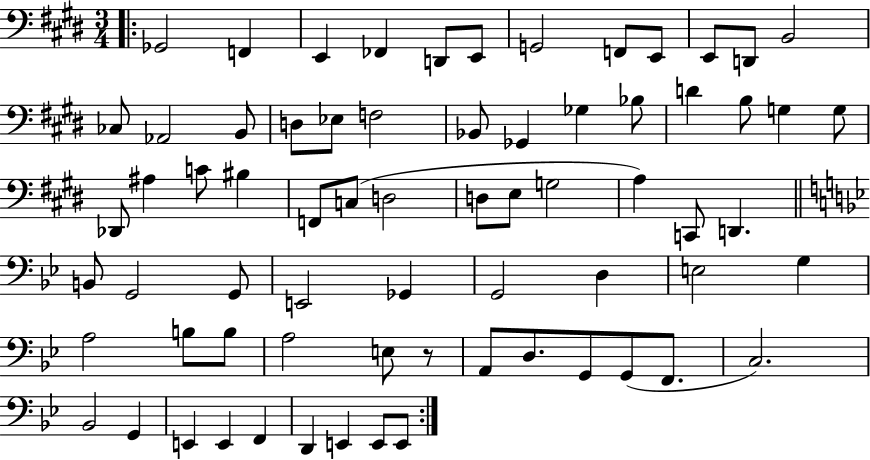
{
  \clef bass
  \numericTimeSignature
  \time 3/4
  \key e \major
  \repeat volta 2 { \bar ".|:" ges,2 f,4 | e,4 fes,4 d,8 e,8 | g,2 f,8 e,8 | e,8 d,8 b,2 | \break ces8 aes,2 b,8 | d8 ees8 f2 | bes,8 ges,4 ges4 bes8 | d'4 b8 g4 g8 | \break des,8 ais4 c'8 bis4 | f,8 c8( d2 | d8 e8 g2 | a4) c,8 d,4. | \break \bar "||" \break \key bes \major b,8 g,2 g,8 | e,2 ges,4 | g,2 d4 | e2 g4 | \break a2 b8 b8 | a2 e8 r8 | a,8 d8. g,8 g,8( f,8. | c2.) | \break bes,2 g,4 | e,4 e,4 f,4 | d,4 e,4 e,8 e,8 | }
}